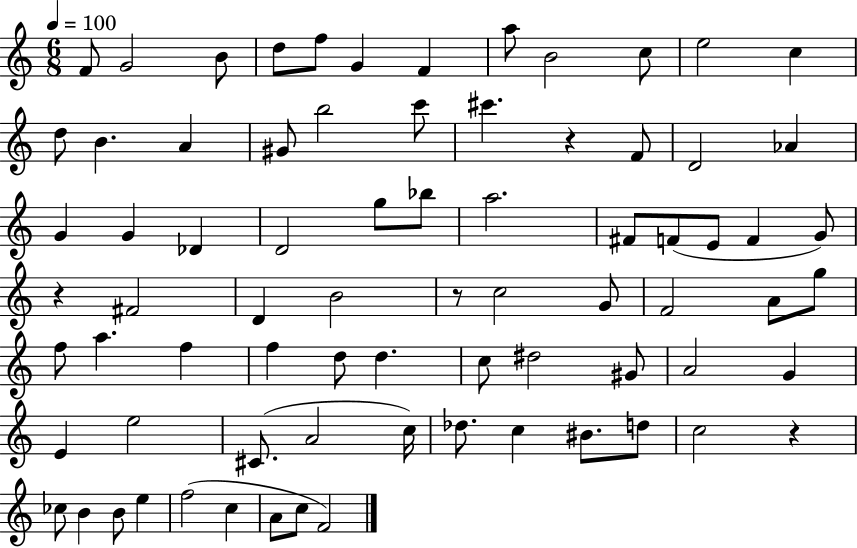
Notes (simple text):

F4/e G4/h B4/e D5/e F5/e G4/q F4/q A5/e B4/h C5/e E5/h C5/q D5/e B4/q. A4/q G#4/e B5/h C6/e C#6/q. R/q F4/e D4/h Ab4/q G4/q G4/q Db4/q D4/h G5/e Bb5/e A5/h. F#4/e F4/e E4/e F4/q G4/e R/q F#4/h D4/q B4/h R/e C5/h G4/e F4/h A4/e G5/e F5/e A5/q. F5/q F5/q D5/e D5/q. C5/e D#5/h G#4/e A4/h G4/q E4/q E5/h C#4/e. A4/h C5/s Db5/e. C5/q B#4/e. D5/e C5/h R/q Cb5/e B4/q B4/e E5/q F5/h C5/q A4/e C5/e F4/h